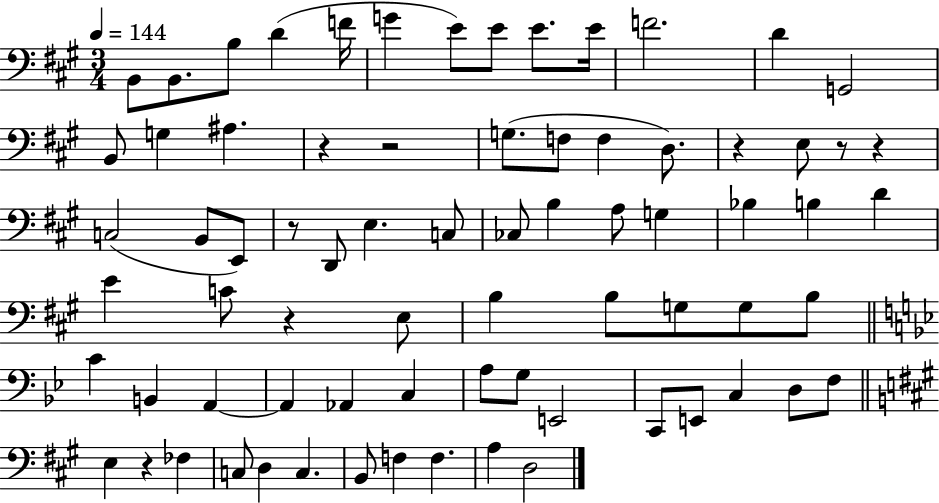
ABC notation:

X:1
T:
M:3/4
L:1/8
Q:1/4=144
K:A clef=bass
B,, B,,3/2 B, (D2 =F/2 | =G2 E) E E3/2 E/2 | =F6 | D2 =G,,4 |
B,, =G,2 ^A,3 | z2 z4 | (=G,3/2 =F, =F,2 D,3/2) | z2 E, z z2 |
(=C,4 B,, E,,) | z D,, E,3 =C, | _C, B,2 A, =G,2 | _B,2 =B,2 D2 |
E2 =C z2 E, | B,2 B, =G, =G, B, ||
K:Bb clef=bass
C2 =B,,2 A,,2- | A,,2 _A,,2 C,2 | A, G, =E,,4 | C,, =E,, C,2 D, F, ||
K:A clef=bass
E,2 z2 _F,2 | =C, D,2 =C,3 | B,, =F,2 =F,3 | A,2 D,4 |]